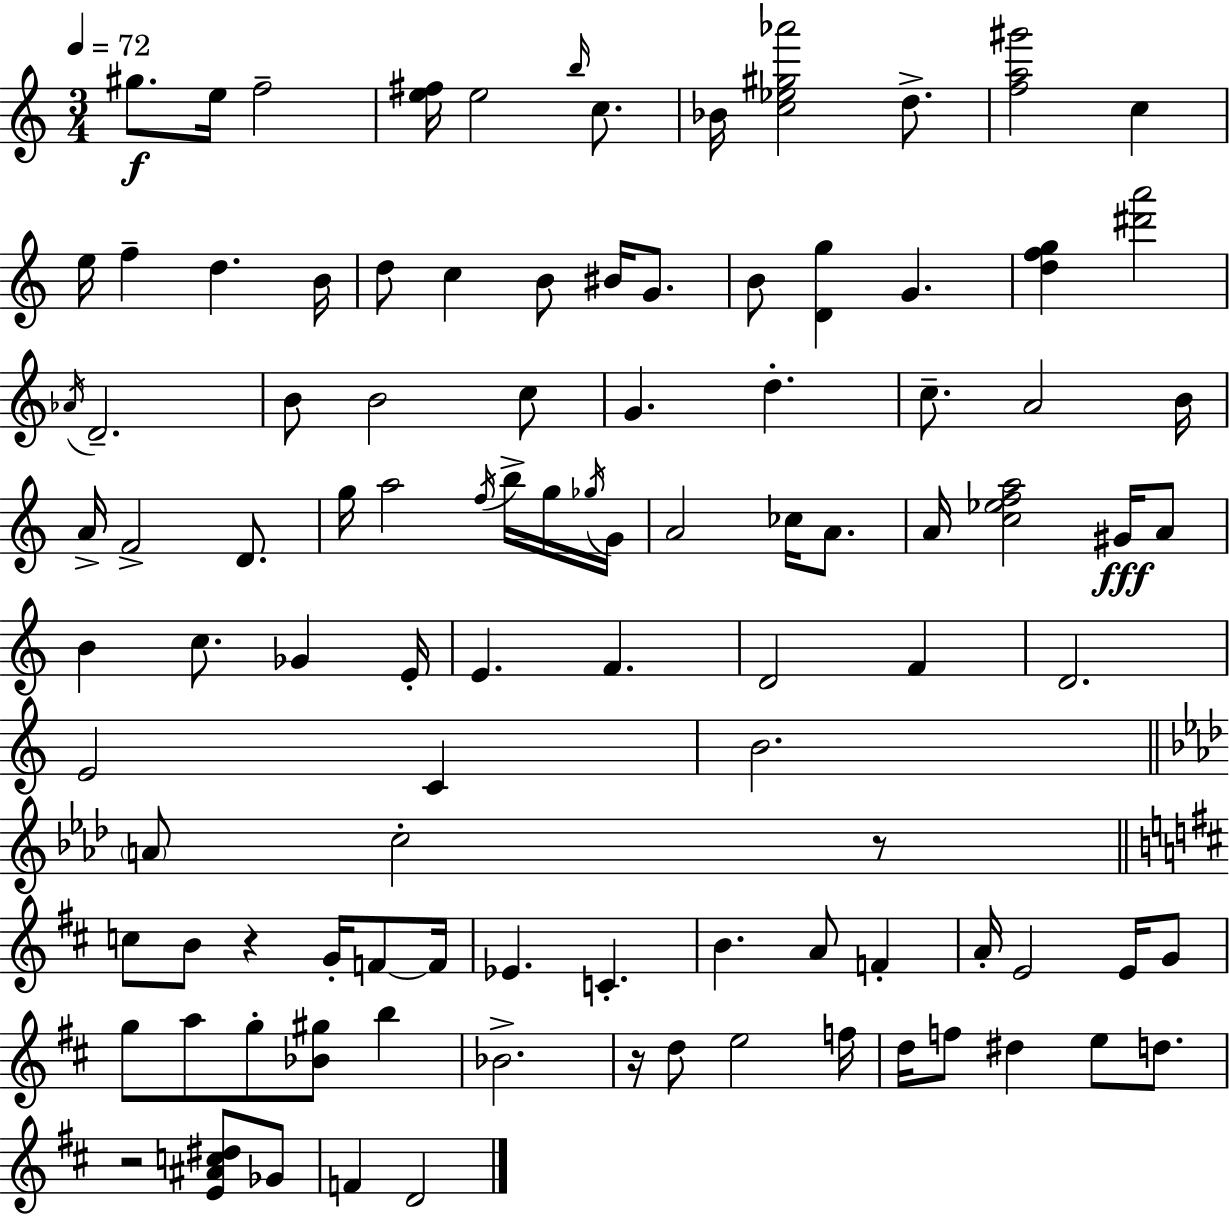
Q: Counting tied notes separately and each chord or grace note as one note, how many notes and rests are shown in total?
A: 103